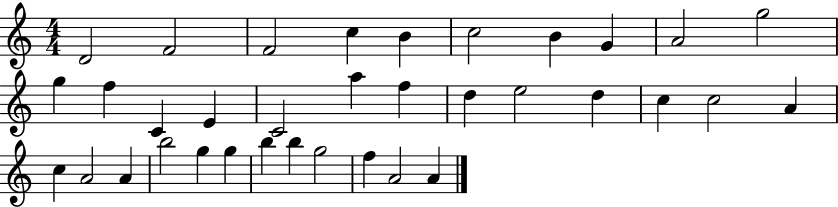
X:1
T:
M:4/4
L:1/8
K:C
D4 F4 | F4 c2 B2 | c4 B2 G2 | A4 g4 |
g2 f2 C2 E2 | C4 a2 f2 | d2 e4 d2 | c2 c4 A2 |
c2 A4 A2 | b4 g2 g2 | b2 b2 g4 | f2 A4 A2 |]